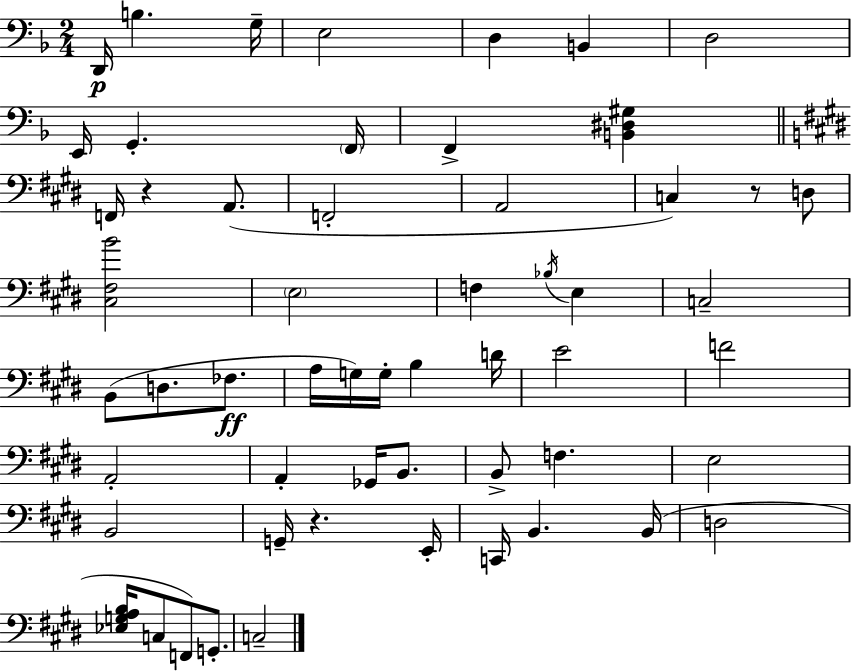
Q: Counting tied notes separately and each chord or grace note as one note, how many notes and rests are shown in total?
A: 56